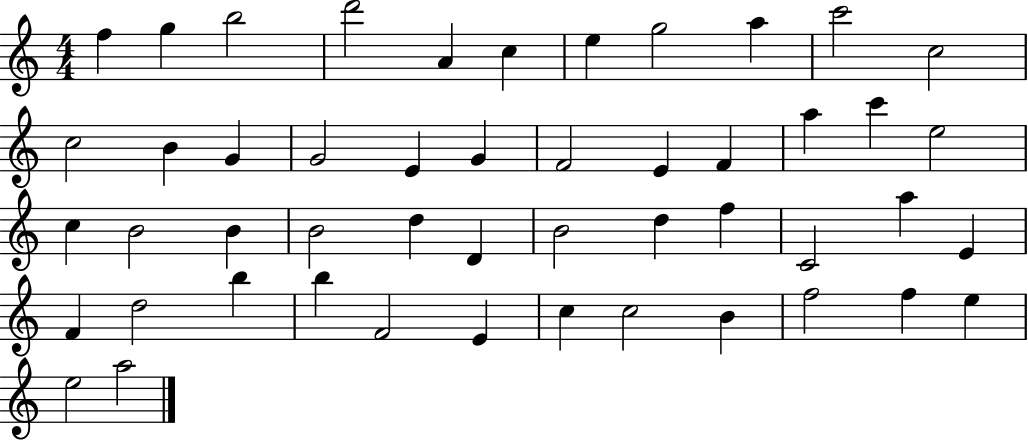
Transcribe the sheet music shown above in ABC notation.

X:1
T:
M:4/4
L:1/8
K:C
f2 g2 b4 | d'4 A2 c2 | e2 g4 a2 | c'4 c4 |
c4 B2 G2 | G4 E2 G2 | F4 E2 F2 | a2 c'2 e4 |
c2 B4 B2 | B4 d2 D2 | B4 d2 f2 | C4 a2 E2 |
F2 d4 b2 | b2 F4 E2 | c2 c4 B2 | f4 f2 e2 |
e4 a4 |]